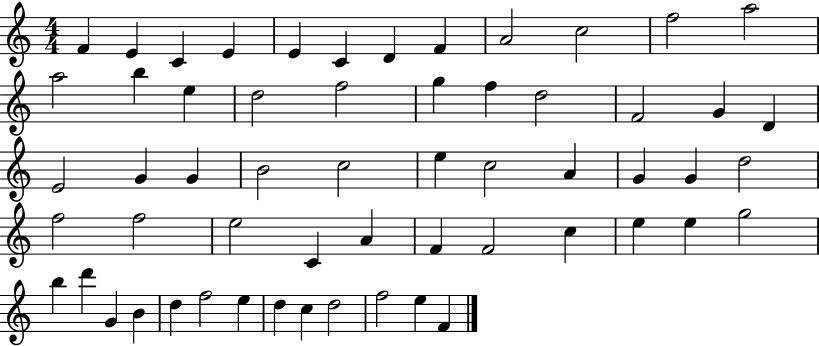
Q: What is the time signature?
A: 4/4